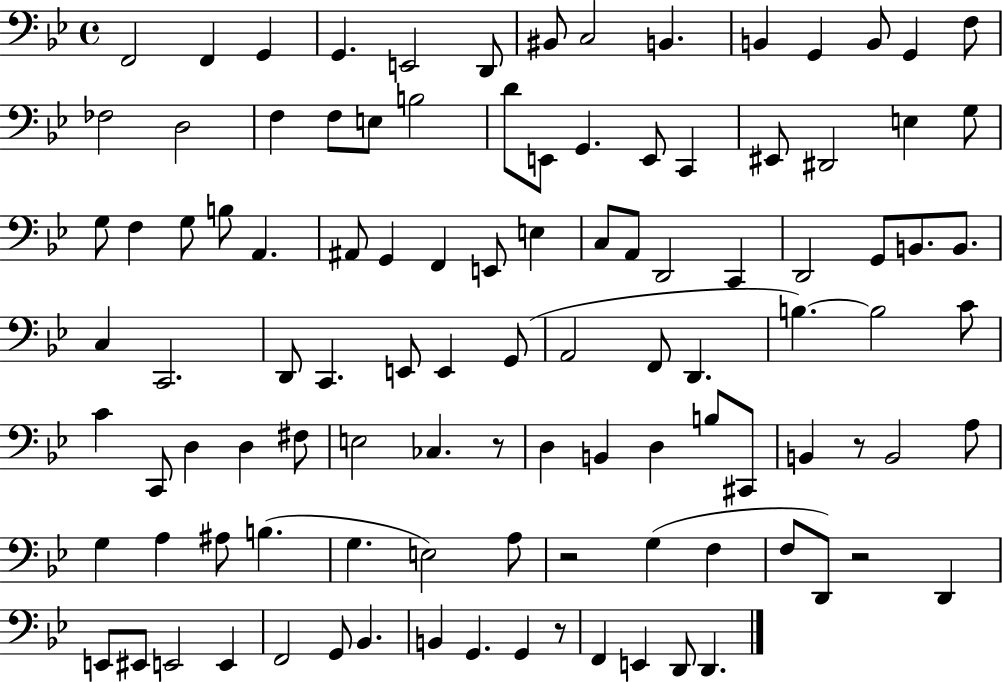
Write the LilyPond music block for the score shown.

{
  \clef bass
  \time 4/4
  \defaultTimeSignature
  \key bes \major
  f,2 f,4 g,4 | g,4. e,2 d,8 | bis,8 c2 b,4. | b,4 g,4 b,8 g,4 f8 | \break fes2 d2 | f4 f8 e8 b2 | d'8 e,8 g,4. e,8 c,4 | eis,8 dis,2 e4 g8 | \break g8 f4 g8 b8 a,4. | ais,8 g,4 f,4 e,8 e4 | c8 a,8 d,2 c,4 | d,2 g,8 b,8. b,8. | \break c4 c,2. | d,8 c,4. e,8 e,4 g,8( | a,2 f,8 d,4. | b4.~) b2 c'8 | \break c'4 c,8 d4 d4 fis8 | e2 ces4. r8 | d4 b,4 d4 b8 cis,8 | b,4 r8 b,2 a8 | \break g4 a4 ais8 b4.( | g4. e2) a8 | r2 g4( f4 | f8 d,8) r2 d,4 | \break e,8 eis,8 e,2 e,4 | f,2 g,8 bes,4. | b,4 g,4. g,4 r8 | f,4 e,4 d,8 d,4. | \break \bar "|."
}